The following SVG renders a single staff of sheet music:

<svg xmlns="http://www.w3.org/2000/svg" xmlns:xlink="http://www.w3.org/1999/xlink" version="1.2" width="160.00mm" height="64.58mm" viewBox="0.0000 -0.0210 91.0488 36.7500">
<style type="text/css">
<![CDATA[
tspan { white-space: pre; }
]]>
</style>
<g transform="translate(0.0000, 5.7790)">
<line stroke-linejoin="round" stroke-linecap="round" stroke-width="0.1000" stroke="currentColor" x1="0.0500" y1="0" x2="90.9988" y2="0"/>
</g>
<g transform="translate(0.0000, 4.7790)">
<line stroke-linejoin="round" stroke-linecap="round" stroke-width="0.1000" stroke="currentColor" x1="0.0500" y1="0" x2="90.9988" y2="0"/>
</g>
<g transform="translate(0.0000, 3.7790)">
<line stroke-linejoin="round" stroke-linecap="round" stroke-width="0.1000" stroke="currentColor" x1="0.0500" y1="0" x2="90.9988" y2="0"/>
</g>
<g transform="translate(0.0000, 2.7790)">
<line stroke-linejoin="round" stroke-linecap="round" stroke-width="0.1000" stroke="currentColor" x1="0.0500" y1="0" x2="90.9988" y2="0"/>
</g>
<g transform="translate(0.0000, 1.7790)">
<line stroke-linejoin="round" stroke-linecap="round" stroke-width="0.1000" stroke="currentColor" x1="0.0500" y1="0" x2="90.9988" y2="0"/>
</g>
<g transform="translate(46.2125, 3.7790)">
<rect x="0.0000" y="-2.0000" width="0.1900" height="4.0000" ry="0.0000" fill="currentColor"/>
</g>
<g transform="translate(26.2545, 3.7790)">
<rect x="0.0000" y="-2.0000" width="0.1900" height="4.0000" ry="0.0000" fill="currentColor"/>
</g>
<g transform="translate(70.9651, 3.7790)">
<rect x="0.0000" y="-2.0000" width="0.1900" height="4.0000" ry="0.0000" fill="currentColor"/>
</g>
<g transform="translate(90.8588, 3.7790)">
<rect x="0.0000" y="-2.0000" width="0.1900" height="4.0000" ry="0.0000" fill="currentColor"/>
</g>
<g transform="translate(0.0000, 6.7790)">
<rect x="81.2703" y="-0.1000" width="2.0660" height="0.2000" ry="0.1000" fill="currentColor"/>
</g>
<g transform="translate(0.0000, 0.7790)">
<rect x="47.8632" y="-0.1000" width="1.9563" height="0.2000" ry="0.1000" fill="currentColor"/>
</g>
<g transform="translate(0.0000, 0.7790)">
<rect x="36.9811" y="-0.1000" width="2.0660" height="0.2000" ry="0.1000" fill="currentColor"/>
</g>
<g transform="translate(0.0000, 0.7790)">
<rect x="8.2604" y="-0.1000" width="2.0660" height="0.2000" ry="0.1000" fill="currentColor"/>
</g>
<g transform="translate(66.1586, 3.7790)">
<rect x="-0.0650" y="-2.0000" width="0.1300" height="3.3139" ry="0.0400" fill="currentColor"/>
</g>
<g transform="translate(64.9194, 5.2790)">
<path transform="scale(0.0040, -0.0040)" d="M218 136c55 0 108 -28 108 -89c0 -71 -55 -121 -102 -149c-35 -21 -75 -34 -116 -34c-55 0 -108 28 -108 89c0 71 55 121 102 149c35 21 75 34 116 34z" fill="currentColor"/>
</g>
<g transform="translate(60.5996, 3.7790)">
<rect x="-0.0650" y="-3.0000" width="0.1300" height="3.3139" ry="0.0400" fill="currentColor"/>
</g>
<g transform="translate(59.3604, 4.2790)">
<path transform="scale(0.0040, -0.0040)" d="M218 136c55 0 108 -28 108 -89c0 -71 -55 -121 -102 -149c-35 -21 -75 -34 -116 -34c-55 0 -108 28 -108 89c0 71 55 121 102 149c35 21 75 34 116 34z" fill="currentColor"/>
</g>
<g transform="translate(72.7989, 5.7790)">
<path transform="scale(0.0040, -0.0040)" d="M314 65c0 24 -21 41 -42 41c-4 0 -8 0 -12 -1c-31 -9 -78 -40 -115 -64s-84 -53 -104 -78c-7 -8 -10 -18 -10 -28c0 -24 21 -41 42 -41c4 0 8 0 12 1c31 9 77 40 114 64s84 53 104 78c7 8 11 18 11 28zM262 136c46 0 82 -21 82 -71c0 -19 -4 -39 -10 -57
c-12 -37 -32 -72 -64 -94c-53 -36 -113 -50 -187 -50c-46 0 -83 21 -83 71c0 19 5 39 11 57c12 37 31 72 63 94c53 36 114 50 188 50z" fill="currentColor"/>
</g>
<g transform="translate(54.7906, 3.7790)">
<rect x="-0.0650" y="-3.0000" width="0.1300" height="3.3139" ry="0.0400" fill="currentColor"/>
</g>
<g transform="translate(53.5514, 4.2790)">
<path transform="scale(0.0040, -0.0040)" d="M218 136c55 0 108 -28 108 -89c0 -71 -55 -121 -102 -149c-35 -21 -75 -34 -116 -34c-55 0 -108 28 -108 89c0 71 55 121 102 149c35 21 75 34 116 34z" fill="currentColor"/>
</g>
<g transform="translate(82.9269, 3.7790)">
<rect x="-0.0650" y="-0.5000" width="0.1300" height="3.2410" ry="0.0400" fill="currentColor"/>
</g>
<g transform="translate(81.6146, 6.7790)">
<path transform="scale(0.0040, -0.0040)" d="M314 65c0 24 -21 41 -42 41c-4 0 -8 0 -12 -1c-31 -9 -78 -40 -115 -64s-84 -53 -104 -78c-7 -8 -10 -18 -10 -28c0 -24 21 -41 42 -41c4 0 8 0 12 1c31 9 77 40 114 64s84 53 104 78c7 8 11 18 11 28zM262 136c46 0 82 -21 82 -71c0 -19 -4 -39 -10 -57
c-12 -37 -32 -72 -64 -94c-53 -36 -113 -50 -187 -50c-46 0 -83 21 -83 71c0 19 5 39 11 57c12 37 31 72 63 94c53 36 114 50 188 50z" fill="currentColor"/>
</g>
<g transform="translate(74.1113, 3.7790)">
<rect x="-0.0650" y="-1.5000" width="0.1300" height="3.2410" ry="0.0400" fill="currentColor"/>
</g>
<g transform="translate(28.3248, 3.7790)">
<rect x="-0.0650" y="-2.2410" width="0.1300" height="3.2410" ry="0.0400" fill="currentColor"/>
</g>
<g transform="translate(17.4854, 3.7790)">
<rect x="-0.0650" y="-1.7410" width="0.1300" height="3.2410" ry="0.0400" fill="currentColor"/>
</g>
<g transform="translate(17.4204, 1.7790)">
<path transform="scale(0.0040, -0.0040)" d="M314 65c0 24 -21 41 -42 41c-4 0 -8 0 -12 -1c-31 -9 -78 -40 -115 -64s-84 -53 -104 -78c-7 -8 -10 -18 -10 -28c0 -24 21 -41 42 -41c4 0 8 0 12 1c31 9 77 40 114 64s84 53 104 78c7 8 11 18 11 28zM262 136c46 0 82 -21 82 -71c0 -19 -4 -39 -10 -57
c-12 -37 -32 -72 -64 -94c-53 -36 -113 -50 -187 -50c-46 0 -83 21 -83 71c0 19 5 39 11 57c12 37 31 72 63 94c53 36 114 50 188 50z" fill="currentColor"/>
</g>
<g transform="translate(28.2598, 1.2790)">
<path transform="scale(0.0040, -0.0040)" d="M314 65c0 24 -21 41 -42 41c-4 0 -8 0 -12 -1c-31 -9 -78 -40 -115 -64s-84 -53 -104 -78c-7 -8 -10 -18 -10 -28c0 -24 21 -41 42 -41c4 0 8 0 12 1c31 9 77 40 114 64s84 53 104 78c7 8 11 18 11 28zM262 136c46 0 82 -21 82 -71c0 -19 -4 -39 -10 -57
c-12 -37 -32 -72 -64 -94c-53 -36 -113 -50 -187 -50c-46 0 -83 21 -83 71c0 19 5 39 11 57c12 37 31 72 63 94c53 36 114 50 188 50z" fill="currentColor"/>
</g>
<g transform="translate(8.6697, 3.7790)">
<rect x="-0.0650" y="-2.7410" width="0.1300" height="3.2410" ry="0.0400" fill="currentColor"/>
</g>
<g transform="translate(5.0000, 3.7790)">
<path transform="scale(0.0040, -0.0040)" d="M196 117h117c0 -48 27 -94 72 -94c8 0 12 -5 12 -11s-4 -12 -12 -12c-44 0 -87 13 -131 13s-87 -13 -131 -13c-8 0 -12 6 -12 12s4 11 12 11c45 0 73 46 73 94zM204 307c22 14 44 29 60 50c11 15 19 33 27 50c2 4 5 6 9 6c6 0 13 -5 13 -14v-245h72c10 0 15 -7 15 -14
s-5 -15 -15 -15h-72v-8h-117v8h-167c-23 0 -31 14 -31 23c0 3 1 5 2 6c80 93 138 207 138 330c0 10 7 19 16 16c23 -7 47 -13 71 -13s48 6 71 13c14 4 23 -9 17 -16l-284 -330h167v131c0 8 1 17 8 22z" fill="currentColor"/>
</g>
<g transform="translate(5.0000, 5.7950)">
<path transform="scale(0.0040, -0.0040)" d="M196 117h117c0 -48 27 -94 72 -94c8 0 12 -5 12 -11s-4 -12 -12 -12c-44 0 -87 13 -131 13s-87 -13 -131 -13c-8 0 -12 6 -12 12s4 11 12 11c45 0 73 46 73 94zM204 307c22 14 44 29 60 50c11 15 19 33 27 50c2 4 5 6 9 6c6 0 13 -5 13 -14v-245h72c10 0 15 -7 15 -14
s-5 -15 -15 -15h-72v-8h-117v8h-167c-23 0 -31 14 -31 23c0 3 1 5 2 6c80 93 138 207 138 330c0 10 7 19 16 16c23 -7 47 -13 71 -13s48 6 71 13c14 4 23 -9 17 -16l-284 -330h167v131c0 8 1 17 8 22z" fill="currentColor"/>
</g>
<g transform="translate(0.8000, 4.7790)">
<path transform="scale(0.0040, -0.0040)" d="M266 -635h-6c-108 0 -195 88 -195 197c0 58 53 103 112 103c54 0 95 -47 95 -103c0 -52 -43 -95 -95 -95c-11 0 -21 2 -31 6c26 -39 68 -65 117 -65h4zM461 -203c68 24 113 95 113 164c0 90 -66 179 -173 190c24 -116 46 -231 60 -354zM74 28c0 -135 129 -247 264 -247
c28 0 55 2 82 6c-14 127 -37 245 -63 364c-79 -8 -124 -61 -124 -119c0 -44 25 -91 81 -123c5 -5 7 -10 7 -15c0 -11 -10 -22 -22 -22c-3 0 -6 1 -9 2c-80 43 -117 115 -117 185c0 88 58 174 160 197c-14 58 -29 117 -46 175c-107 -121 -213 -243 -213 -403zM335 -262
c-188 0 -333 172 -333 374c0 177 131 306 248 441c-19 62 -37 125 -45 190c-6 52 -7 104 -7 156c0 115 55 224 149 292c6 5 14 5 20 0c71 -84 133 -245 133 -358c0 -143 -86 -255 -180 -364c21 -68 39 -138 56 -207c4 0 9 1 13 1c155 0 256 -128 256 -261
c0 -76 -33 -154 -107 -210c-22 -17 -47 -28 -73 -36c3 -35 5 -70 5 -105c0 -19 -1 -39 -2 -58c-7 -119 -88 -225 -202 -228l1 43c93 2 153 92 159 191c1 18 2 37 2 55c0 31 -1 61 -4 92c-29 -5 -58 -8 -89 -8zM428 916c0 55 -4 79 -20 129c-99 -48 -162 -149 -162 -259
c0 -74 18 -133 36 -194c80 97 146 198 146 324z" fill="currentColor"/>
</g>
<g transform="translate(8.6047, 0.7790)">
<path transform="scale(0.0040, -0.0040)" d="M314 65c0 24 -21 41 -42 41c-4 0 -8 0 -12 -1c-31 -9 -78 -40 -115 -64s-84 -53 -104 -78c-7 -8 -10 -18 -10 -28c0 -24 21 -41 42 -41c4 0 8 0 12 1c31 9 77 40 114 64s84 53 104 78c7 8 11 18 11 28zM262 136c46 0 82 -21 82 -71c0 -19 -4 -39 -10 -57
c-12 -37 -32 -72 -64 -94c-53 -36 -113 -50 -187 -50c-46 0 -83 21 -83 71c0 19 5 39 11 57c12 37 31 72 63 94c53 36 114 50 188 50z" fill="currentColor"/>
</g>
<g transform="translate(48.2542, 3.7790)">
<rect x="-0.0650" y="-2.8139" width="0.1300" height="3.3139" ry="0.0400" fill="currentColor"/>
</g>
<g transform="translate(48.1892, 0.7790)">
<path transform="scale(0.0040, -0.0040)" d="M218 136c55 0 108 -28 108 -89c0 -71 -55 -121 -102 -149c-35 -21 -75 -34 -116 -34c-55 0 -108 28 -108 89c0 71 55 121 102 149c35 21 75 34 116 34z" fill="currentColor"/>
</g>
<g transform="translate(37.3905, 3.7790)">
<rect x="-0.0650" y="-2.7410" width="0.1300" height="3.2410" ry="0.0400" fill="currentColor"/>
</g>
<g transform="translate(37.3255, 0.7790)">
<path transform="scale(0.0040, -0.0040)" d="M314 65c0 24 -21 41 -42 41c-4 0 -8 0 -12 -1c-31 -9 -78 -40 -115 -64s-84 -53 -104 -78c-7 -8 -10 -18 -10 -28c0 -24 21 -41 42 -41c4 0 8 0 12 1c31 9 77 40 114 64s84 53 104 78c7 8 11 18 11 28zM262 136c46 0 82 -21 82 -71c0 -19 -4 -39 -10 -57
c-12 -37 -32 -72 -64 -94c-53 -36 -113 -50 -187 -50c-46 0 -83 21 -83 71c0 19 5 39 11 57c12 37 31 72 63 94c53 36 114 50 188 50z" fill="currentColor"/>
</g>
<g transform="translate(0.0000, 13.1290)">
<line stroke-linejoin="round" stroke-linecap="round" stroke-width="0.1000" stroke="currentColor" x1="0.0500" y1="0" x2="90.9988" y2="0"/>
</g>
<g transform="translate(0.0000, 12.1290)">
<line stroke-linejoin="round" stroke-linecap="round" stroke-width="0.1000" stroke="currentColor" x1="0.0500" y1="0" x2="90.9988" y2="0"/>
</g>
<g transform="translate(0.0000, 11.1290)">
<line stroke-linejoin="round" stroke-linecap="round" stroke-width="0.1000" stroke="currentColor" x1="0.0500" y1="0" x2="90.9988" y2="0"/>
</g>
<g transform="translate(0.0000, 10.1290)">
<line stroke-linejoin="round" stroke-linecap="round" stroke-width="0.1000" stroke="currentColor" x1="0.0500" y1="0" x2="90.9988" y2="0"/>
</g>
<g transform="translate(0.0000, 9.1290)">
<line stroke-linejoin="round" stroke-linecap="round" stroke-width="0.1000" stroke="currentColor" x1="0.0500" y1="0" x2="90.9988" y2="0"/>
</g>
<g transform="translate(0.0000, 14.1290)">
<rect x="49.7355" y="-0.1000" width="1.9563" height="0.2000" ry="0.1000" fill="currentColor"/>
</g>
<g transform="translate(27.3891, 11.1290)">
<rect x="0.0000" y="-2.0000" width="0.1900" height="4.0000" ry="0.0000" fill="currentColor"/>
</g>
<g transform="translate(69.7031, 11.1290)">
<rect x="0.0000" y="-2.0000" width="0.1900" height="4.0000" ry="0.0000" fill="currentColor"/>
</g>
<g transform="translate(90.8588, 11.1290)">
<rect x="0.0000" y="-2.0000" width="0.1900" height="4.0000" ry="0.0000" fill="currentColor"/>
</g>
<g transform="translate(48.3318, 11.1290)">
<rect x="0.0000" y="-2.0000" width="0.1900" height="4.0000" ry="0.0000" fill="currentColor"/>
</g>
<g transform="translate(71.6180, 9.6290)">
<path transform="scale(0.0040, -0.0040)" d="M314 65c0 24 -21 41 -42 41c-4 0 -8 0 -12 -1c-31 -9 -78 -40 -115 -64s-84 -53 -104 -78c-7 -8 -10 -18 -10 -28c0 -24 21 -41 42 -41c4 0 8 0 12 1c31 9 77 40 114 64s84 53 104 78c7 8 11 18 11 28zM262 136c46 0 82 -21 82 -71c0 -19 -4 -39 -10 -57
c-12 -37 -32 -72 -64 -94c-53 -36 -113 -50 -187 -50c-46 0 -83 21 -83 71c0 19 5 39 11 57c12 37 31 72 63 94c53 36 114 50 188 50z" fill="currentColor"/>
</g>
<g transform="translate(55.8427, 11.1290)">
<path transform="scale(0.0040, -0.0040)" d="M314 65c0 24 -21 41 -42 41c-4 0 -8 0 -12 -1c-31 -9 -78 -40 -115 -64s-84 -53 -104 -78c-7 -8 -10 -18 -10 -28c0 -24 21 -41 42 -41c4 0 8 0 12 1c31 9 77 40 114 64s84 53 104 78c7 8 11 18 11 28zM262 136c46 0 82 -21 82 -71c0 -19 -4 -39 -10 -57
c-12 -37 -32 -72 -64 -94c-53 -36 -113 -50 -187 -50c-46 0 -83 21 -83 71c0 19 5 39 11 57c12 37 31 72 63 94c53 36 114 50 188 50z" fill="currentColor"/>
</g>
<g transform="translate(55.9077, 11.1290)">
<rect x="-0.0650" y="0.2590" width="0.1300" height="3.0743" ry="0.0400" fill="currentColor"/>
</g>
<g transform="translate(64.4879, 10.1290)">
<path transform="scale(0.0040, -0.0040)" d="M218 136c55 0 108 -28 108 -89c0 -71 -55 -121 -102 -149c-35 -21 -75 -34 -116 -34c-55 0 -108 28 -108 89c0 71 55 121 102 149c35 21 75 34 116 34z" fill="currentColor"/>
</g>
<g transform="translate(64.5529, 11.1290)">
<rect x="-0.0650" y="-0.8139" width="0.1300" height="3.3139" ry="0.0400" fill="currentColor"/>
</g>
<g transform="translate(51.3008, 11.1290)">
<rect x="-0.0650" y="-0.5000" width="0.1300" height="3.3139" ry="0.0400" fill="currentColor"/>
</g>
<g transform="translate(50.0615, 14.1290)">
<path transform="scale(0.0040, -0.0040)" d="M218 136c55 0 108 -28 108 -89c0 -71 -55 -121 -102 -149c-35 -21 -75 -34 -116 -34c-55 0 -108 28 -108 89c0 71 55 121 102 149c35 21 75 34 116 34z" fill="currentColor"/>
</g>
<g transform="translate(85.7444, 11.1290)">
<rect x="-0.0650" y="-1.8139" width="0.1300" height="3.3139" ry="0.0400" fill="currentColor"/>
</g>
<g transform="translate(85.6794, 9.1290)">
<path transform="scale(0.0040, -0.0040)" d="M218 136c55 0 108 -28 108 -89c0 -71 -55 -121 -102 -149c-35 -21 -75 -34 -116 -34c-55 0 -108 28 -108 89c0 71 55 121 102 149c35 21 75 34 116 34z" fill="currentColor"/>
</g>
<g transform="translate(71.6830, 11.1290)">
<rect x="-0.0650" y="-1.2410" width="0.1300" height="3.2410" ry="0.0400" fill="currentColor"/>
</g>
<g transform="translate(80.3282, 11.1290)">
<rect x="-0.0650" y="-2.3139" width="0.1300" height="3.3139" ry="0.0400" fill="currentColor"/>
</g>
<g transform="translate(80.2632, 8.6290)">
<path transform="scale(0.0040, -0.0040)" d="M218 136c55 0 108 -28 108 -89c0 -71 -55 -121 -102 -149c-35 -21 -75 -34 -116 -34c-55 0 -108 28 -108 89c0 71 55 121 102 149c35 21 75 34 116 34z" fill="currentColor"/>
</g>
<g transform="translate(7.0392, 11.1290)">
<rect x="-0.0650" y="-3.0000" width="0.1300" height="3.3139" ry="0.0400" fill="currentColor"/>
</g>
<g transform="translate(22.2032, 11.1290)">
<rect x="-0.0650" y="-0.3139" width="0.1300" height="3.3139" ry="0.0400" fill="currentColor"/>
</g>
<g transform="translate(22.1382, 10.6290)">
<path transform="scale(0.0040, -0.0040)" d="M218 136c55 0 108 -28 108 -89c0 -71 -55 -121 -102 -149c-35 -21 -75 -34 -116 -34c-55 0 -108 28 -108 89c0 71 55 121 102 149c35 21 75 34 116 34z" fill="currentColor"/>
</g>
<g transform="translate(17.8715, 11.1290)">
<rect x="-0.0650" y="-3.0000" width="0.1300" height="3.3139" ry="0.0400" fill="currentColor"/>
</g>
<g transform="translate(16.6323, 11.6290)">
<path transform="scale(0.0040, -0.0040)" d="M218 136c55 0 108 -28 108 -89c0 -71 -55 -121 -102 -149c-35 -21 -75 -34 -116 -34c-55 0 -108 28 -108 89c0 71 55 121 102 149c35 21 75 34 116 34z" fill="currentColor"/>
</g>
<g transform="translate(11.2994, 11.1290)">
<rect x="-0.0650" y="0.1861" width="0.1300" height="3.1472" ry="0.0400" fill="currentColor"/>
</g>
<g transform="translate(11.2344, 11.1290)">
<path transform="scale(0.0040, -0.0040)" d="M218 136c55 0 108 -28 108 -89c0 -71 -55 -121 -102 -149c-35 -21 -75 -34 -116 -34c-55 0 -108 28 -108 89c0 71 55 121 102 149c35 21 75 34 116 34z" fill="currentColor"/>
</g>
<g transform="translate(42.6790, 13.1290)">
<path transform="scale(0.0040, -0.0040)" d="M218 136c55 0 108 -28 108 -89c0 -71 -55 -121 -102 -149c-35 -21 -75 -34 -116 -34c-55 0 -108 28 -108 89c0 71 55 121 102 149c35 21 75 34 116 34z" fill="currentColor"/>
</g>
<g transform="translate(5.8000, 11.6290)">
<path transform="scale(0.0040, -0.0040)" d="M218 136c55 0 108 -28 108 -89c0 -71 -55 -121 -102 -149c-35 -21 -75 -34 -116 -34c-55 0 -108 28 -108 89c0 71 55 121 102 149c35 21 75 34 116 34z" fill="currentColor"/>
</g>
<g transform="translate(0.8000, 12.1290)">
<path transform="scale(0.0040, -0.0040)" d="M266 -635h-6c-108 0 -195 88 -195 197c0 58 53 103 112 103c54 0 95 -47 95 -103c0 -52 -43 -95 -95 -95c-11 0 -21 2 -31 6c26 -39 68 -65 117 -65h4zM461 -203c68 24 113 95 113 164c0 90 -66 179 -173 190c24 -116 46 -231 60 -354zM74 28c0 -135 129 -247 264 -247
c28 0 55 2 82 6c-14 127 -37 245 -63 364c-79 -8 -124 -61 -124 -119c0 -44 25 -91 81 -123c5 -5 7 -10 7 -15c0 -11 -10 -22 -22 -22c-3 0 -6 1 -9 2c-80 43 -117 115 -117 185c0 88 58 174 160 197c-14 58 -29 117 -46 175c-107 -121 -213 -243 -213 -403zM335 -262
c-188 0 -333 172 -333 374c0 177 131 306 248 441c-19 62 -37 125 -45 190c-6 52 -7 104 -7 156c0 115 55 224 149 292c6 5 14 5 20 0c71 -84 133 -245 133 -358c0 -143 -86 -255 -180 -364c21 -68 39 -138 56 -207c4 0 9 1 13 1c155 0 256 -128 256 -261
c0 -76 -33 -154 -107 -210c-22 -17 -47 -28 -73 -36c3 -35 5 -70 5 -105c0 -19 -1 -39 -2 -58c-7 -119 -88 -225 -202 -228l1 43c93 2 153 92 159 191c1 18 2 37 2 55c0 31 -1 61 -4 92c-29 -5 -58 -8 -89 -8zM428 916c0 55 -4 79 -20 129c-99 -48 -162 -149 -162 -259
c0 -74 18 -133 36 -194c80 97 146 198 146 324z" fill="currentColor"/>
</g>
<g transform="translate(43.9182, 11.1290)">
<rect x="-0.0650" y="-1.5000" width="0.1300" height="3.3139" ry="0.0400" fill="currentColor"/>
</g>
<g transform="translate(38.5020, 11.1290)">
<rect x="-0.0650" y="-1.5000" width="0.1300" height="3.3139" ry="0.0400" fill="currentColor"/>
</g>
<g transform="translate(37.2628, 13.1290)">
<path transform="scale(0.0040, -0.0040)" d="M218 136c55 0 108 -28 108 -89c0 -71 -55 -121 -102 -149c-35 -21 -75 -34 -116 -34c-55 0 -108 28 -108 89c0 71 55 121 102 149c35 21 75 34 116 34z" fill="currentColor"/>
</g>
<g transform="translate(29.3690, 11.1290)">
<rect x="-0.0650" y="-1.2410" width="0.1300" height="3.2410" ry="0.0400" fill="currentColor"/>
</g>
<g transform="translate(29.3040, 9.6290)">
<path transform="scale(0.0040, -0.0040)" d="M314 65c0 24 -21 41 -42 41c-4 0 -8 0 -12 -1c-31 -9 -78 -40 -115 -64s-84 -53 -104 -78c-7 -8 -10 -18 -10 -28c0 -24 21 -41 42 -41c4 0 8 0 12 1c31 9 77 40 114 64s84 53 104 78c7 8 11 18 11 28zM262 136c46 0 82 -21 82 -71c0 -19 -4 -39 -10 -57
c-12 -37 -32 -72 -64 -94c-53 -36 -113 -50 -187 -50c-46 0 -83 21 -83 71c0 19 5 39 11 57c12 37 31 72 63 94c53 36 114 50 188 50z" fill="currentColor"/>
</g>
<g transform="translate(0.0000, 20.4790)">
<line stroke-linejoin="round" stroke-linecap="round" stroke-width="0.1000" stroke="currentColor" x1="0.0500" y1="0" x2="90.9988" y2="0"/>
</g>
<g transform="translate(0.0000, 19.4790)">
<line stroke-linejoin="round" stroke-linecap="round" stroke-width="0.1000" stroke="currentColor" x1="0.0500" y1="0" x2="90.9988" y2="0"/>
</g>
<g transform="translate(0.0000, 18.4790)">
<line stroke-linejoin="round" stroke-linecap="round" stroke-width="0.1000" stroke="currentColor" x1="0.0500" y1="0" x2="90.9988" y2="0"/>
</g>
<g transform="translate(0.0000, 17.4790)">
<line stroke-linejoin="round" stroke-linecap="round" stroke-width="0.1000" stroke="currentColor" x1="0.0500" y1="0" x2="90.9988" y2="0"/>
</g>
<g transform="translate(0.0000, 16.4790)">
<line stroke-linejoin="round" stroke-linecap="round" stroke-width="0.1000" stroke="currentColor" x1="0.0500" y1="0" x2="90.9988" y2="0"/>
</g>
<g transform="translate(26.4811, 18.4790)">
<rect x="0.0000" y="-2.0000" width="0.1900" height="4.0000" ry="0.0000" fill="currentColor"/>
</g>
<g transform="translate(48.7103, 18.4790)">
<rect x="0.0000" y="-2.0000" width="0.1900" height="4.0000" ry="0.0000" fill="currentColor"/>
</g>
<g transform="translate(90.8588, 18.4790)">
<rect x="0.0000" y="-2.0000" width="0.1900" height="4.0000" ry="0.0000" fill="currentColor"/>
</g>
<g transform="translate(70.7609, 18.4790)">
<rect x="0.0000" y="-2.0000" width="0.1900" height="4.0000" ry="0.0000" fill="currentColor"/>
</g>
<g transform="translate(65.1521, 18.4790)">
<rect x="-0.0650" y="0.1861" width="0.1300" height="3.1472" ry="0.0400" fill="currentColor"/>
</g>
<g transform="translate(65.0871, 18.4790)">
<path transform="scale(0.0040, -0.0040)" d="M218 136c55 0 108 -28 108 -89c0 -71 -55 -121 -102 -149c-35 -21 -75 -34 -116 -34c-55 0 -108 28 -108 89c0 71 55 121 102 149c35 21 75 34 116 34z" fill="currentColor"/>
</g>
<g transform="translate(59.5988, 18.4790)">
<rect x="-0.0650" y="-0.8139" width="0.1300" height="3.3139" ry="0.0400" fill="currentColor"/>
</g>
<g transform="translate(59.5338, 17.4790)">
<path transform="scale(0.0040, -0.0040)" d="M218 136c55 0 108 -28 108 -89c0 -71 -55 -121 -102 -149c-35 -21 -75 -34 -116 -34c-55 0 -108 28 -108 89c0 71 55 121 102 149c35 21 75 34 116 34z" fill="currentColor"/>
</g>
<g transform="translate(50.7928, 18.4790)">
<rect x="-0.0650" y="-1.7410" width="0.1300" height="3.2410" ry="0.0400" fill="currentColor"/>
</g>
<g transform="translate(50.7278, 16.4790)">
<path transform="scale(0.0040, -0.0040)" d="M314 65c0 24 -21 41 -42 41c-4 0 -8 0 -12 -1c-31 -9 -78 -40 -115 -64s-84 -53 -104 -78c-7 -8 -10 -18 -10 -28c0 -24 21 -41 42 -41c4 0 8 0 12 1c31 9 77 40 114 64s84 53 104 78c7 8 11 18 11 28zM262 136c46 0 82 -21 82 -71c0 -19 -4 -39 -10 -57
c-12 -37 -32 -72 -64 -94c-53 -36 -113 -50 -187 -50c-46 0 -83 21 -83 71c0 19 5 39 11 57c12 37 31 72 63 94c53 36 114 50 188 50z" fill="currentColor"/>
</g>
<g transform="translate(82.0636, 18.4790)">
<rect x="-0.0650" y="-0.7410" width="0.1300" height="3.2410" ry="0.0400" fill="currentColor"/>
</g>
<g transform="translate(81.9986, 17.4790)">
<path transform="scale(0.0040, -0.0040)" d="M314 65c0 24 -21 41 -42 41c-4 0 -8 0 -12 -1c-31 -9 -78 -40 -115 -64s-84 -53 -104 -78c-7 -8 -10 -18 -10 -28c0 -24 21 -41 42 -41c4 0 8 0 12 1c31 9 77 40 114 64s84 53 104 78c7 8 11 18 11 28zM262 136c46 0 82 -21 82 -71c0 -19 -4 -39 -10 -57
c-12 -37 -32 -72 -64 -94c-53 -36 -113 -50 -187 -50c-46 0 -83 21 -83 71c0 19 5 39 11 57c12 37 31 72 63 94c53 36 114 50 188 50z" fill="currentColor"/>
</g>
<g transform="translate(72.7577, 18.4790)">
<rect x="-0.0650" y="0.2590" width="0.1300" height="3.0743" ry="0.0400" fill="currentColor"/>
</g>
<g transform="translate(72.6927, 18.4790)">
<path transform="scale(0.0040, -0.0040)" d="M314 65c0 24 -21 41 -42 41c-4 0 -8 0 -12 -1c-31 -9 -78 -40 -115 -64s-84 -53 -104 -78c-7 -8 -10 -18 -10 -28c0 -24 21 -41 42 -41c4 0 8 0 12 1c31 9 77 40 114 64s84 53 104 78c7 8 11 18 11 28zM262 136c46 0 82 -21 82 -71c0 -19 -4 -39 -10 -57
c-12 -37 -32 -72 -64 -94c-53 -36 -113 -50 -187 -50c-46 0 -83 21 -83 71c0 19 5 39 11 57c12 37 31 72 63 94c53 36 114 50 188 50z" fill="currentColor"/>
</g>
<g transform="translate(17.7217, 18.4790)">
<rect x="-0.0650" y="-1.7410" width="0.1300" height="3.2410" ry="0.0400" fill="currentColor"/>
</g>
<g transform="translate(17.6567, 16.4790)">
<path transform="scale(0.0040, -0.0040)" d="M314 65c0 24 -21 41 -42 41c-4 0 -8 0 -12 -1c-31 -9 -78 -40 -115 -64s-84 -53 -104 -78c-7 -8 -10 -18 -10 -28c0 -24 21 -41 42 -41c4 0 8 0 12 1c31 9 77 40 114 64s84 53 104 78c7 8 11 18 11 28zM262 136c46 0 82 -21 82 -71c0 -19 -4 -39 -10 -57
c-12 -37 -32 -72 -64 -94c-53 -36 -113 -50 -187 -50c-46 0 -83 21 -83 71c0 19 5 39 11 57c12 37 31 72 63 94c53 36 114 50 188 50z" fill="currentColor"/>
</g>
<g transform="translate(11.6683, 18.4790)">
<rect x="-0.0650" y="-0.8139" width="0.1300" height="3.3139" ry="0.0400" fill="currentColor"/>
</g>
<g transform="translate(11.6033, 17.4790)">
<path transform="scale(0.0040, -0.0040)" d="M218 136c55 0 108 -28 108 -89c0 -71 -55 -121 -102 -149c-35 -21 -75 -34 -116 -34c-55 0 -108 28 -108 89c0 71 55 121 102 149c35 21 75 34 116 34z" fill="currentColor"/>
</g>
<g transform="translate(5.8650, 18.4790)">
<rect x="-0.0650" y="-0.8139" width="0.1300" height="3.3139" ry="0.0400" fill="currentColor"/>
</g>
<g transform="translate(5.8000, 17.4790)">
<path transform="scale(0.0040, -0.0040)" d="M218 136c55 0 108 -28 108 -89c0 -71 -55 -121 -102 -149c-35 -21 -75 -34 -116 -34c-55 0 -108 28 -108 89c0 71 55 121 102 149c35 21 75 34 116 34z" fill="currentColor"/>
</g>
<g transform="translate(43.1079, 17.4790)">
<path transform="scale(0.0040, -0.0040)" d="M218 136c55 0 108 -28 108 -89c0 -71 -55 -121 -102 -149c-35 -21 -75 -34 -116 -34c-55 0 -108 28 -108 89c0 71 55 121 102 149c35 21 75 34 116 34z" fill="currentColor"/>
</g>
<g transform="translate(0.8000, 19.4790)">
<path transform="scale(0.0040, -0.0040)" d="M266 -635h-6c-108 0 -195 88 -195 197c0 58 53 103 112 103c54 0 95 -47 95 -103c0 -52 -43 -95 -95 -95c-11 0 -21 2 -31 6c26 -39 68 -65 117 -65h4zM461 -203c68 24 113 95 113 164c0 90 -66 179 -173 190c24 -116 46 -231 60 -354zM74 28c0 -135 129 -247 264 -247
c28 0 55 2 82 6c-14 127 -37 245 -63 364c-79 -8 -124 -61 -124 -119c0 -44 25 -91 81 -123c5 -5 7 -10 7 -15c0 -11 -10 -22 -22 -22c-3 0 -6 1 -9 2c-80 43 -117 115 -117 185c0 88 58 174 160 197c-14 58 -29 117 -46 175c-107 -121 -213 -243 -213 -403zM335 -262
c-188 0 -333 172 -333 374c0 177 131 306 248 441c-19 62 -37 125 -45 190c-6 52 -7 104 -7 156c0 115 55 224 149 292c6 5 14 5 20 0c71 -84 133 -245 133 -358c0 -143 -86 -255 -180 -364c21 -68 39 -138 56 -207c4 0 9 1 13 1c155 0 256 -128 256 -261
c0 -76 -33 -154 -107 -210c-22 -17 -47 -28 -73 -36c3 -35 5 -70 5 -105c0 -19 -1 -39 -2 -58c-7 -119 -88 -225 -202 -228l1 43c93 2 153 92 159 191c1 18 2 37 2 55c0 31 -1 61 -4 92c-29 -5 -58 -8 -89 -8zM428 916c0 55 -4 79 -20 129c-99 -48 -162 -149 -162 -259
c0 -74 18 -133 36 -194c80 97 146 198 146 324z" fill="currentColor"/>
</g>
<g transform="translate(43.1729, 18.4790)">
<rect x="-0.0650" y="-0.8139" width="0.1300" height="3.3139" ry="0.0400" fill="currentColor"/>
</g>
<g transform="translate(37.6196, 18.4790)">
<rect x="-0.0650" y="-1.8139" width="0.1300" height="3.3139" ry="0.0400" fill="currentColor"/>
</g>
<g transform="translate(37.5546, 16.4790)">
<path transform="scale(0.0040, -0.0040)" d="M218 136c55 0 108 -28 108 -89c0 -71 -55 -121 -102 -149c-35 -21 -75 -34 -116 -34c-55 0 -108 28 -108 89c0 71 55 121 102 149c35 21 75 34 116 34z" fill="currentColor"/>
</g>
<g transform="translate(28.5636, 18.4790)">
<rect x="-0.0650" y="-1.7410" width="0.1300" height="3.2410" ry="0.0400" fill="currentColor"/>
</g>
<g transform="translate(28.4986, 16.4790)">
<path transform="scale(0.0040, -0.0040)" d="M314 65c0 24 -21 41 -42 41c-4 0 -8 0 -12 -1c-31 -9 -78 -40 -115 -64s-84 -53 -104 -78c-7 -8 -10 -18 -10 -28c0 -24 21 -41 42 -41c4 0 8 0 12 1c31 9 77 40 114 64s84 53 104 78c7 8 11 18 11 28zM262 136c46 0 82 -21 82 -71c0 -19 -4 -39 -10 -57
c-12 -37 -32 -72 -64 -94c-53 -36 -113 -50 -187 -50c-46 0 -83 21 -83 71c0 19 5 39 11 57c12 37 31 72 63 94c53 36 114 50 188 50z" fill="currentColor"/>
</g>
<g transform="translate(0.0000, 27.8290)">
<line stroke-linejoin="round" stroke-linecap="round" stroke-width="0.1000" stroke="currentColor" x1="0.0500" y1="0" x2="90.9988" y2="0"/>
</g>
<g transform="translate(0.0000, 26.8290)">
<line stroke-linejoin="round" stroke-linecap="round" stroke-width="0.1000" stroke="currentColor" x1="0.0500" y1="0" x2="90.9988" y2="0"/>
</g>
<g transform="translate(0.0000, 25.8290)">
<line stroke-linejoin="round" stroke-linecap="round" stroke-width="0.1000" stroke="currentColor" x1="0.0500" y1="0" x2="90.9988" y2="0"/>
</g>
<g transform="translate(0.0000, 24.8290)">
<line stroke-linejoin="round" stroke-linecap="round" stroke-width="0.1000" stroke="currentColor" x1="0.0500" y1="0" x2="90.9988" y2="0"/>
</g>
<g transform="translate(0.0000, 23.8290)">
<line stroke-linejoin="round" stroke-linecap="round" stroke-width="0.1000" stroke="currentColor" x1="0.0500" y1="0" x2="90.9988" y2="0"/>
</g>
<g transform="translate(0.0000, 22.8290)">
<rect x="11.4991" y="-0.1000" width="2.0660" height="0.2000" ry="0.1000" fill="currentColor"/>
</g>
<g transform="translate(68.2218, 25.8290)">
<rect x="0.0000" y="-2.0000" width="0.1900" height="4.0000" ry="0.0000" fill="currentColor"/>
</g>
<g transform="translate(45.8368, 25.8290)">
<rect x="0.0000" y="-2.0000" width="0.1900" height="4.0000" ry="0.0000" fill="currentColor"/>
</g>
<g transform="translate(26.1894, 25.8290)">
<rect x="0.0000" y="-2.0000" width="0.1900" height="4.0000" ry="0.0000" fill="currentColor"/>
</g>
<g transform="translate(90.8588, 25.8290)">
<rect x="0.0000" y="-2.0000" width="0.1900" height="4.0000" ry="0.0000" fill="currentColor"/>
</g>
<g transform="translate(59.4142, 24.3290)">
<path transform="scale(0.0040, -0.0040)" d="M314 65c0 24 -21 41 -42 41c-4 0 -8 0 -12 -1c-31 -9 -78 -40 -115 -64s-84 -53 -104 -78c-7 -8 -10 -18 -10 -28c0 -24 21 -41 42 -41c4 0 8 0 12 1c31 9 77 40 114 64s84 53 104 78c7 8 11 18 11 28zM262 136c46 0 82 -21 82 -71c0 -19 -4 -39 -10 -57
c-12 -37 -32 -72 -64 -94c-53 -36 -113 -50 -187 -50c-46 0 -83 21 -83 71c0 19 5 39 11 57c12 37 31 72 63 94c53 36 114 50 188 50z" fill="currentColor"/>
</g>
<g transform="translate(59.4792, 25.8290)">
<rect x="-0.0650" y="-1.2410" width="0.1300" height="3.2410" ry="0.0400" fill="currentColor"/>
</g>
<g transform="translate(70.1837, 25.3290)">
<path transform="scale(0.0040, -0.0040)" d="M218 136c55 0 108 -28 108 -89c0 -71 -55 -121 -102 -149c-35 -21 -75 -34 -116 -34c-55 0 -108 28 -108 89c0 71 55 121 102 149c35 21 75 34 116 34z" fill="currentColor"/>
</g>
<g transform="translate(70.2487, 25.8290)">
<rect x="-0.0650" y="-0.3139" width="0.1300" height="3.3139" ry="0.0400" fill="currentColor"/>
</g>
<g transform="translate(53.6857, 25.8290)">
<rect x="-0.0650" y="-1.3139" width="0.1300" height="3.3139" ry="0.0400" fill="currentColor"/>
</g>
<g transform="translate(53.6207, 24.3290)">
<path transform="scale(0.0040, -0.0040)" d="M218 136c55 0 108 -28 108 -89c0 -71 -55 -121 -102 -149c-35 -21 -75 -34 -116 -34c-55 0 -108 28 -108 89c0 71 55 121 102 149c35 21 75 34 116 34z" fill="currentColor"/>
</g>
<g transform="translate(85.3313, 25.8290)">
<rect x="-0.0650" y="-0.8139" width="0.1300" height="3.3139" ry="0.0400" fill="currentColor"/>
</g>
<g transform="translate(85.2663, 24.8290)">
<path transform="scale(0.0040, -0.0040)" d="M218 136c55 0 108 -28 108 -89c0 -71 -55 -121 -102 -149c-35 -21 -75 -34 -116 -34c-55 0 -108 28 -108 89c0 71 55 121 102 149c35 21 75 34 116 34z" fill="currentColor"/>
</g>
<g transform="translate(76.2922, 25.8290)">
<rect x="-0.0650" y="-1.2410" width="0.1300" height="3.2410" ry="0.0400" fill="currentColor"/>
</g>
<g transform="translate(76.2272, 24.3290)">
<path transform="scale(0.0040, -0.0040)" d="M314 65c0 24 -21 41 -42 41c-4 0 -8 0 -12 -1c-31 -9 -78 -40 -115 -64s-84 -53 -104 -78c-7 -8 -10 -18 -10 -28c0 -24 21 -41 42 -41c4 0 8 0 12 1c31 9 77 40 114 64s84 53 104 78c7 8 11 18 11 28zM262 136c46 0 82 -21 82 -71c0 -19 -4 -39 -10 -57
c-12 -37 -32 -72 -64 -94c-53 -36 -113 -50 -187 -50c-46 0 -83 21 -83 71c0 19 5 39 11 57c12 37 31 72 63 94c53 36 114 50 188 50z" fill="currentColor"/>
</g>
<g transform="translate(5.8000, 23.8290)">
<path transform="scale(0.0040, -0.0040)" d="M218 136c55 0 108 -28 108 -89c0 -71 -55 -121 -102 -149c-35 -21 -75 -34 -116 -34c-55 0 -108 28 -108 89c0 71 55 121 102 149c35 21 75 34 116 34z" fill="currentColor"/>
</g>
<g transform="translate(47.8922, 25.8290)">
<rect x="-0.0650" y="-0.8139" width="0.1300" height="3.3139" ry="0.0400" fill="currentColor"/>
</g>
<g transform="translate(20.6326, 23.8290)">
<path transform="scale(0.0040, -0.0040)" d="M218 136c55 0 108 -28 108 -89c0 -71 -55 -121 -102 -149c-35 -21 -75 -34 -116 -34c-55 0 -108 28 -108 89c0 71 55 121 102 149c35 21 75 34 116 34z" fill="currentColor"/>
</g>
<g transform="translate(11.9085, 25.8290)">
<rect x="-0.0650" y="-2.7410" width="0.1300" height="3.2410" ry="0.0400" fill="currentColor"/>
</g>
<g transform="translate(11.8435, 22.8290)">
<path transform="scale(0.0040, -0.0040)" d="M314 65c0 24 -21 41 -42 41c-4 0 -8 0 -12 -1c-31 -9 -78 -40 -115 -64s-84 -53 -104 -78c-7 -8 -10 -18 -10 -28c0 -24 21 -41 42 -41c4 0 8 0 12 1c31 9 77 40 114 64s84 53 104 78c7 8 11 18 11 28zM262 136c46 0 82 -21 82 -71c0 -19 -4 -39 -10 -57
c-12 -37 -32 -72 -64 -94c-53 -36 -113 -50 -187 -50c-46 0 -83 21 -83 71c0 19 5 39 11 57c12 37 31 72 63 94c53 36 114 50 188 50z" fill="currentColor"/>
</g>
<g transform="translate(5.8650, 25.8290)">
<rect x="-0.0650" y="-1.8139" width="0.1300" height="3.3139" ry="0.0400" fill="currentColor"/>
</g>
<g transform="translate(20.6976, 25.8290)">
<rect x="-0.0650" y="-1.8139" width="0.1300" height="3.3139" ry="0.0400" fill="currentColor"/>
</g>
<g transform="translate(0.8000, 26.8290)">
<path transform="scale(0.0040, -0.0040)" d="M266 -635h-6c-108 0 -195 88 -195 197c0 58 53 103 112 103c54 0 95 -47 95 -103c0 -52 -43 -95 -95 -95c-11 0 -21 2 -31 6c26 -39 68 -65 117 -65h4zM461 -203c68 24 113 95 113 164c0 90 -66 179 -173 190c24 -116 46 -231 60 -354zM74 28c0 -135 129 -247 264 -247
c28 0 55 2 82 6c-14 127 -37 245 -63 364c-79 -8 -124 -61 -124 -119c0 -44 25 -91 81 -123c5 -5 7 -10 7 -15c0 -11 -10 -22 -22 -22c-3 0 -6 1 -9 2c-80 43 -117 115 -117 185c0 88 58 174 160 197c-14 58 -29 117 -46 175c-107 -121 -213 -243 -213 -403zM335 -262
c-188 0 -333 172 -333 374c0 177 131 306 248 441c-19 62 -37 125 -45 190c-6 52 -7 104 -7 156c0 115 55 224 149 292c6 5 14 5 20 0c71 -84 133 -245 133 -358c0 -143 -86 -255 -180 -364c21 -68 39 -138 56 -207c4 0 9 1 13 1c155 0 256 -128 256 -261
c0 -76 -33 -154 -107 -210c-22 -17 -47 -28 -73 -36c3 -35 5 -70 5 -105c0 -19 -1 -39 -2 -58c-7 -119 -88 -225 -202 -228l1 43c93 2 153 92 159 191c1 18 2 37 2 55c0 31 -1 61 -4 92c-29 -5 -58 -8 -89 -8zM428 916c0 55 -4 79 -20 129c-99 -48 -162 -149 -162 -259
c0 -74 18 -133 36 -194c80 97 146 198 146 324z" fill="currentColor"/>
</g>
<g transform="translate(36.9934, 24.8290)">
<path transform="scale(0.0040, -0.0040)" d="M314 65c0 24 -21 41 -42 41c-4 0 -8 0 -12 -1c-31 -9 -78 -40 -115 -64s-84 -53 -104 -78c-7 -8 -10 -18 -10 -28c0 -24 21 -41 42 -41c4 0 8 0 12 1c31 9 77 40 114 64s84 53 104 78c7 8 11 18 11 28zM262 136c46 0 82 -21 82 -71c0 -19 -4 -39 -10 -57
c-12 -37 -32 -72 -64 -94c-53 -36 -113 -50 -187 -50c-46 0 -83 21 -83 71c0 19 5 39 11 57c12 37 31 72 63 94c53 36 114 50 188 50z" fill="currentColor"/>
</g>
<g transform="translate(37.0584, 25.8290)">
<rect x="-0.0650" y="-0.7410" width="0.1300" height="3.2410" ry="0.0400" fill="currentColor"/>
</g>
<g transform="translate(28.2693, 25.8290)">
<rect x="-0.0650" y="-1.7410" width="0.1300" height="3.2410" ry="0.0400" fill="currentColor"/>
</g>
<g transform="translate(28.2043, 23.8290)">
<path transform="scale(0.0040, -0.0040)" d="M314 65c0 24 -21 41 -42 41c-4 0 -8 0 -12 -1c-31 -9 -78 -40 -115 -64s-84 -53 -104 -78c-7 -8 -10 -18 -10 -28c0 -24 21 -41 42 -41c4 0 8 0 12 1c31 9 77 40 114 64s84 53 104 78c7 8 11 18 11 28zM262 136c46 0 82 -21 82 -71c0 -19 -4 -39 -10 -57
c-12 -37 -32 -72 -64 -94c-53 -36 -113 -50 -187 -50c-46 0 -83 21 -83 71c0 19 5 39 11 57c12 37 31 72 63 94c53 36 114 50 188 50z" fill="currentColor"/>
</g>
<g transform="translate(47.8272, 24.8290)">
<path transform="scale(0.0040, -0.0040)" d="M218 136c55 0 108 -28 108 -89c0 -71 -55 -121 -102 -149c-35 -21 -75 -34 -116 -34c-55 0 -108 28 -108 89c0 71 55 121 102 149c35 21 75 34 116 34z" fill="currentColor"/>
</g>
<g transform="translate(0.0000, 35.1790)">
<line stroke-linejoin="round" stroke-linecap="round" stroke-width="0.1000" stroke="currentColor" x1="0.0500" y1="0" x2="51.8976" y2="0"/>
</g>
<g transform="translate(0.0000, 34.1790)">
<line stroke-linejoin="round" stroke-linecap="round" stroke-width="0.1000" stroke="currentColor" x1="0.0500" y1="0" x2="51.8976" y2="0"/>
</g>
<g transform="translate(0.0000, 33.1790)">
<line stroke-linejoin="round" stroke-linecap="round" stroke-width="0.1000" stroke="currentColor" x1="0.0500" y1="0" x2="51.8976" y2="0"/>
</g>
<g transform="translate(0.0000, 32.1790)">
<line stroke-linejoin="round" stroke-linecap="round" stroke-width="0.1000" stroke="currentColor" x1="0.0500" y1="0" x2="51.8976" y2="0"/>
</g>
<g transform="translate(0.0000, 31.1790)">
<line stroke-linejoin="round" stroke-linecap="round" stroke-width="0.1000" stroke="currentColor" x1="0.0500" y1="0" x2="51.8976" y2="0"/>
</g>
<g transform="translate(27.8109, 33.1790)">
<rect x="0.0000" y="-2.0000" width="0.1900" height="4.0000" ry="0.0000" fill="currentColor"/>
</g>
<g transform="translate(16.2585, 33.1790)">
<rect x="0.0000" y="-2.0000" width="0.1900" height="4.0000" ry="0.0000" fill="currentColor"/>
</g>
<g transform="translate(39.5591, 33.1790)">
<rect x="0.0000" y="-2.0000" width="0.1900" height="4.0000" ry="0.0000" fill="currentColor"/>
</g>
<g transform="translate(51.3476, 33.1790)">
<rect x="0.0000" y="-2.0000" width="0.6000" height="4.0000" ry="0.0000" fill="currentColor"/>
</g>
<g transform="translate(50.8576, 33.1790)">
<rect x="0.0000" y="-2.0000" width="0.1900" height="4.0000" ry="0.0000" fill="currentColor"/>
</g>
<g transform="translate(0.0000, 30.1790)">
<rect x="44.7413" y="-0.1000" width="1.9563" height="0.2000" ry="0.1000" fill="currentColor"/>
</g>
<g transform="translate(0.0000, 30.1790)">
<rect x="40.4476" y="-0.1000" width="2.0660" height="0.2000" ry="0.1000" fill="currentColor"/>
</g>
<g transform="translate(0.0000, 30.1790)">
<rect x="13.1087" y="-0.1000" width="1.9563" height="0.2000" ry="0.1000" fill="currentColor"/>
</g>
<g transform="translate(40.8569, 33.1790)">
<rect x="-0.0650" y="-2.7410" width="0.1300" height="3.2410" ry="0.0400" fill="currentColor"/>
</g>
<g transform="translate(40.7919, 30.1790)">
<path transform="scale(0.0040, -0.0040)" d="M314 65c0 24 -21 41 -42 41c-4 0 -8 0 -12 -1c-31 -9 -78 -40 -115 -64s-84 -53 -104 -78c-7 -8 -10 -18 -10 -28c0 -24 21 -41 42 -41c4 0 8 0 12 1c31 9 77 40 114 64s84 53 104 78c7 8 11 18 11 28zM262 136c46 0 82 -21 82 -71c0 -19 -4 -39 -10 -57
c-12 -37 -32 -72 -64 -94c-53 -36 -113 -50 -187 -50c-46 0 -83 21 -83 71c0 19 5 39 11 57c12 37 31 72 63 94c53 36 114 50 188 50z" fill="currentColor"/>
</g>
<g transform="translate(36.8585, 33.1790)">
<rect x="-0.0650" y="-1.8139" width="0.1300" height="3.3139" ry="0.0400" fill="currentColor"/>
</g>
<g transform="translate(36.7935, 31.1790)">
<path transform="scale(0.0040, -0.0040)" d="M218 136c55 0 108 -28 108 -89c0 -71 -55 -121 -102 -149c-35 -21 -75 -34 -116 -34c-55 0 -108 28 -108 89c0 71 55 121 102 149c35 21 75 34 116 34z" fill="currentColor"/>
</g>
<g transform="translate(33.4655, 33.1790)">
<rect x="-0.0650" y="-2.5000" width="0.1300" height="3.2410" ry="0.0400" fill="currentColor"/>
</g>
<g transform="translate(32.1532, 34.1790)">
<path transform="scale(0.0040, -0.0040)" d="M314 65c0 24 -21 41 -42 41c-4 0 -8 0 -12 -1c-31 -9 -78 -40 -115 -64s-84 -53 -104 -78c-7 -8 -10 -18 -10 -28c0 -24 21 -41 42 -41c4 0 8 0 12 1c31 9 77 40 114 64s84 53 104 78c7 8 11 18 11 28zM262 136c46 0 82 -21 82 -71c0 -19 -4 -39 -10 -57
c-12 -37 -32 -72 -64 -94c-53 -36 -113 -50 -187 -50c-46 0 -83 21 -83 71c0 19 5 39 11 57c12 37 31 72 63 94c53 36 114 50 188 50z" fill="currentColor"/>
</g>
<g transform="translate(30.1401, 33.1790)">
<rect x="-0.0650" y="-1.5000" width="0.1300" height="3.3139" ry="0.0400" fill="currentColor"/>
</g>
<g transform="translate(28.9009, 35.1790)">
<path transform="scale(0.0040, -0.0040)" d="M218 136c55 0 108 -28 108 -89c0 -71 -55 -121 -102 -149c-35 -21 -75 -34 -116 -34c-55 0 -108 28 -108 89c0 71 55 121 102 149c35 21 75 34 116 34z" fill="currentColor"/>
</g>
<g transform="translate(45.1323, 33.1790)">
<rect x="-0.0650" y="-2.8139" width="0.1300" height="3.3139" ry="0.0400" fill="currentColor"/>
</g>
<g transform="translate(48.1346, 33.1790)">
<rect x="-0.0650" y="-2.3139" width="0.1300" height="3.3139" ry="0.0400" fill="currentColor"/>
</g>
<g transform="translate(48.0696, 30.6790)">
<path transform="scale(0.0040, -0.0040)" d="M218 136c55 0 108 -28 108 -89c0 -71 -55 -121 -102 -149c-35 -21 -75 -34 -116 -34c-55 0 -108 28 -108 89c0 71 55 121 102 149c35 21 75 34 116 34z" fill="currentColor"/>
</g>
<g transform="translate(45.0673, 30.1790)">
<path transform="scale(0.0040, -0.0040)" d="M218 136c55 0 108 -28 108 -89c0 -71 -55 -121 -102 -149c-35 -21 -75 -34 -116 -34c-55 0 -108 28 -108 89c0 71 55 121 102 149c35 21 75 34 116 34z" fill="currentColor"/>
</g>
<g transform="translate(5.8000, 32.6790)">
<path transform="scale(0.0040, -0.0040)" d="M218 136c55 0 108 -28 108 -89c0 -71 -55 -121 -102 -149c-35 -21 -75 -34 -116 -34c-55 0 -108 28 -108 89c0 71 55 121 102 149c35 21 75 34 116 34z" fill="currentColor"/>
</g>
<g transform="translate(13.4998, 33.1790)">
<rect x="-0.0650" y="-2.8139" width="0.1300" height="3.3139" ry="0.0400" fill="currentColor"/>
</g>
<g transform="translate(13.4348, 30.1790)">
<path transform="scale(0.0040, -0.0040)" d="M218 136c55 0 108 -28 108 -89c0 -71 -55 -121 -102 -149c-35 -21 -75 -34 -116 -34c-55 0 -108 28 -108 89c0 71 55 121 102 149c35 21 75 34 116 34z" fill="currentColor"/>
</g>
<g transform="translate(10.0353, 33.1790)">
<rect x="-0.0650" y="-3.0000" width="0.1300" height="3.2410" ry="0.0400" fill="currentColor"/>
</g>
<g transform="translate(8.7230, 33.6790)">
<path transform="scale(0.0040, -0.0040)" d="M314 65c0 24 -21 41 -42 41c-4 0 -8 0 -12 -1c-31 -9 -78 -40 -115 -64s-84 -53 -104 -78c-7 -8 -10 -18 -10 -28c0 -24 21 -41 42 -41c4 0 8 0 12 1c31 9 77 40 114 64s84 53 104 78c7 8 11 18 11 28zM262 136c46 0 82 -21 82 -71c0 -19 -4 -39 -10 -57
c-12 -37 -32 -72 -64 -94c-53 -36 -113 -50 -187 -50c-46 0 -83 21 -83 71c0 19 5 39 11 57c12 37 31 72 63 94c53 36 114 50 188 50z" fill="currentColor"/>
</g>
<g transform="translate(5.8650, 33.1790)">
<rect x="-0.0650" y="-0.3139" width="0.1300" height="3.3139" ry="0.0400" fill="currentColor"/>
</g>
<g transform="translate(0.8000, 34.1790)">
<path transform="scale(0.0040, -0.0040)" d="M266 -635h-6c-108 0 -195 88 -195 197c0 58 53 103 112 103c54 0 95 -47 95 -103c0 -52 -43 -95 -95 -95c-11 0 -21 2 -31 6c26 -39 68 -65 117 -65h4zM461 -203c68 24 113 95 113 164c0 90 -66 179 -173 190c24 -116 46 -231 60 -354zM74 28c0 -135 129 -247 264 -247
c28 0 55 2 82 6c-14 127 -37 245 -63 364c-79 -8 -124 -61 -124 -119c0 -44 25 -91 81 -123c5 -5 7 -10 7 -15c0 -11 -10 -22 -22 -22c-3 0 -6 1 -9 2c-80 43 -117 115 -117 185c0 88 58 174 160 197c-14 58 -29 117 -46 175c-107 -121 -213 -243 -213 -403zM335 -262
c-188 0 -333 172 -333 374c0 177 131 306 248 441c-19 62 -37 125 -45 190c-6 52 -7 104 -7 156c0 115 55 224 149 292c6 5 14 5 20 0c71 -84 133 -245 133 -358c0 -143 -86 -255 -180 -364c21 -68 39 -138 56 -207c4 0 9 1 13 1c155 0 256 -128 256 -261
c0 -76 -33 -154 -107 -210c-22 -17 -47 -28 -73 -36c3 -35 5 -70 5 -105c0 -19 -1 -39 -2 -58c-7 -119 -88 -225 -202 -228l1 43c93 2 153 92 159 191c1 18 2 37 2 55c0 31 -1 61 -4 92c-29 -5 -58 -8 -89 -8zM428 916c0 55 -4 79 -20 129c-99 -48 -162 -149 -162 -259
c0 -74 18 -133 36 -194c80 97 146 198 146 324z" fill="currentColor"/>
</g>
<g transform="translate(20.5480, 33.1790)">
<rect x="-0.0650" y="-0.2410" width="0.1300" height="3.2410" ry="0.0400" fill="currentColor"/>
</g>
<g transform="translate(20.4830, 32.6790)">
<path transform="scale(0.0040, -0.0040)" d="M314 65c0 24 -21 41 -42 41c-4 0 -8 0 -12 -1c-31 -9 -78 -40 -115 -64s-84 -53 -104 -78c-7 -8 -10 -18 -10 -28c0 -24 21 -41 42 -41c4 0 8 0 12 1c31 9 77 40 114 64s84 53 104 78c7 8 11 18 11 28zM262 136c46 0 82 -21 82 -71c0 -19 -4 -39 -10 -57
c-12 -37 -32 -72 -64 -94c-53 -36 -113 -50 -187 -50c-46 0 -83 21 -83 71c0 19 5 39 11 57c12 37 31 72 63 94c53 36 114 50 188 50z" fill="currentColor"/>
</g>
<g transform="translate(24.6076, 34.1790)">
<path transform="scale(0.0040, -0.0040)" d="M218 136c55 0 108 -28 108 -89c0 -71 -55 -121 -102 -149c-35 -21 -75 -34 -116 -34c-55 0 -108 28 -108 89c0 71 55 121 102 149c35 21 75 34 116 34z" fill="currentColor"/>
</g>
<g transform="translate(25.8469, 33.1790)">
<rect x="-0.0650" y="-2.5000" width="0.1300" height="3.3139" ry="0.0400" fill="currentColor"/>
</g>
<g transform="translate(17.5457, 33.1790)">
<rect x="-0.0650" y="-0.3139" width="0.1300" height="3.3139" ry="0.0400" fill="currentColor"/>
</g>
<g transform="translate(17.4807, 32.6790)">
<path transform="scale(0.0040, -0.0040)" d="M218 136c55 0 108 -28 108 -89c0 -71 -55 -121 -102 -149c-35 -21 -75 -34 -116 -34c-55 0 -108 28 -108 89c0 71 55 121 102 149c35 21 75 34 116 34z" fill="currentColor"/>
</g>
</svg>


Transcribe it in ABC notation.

X:1
T:
M:4/4
L:1/8
K:C
a4 f4 | g4 a4 | a2 A2 A2 F2 | E4 C4 |
A2 B2 A2 c2 | e4 E2 E2 | C2 B4 d2 | e4 g2 f2 |
d2 d2 f4 | f4 f2 d2 | f4 d2 B2 | B4 d4 |
f2 a4 f2 | f4 d4 | d2 e2 e4 | c2 e4 d2 |
c2 A4 a2 | c2 c4 G2 | E2 G4 f2 | a4 a2 g2 |]